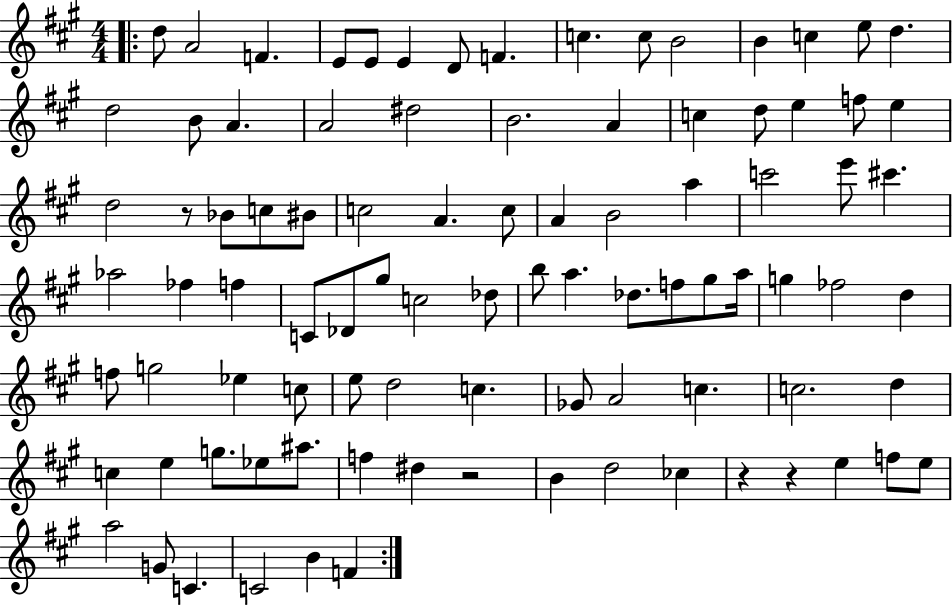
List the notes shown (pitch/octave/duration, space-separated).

D5/e A4/h F4/q. E4/e E4/e E4/q D4/e F4/q. C5/q. C5/e B4/h B4/q C5/q E5/e D5/q. D5/h B4/e A4/q. A4/h D#5/h B4/h. A4/q C5/q D5/e E5/q F5/e E5/q D5/h R/e Bb4/e C5/e B#4/e C5/h A4/q. C5/e A4/q B4/h A5/q C6/h E6/e C#6/q. Ab5/h Fb5/q F5/q C4/e Db4/e G#5/e C5/h Db5/e B5/e A5/q. Db5/e. F5/e G#5/e A5/s G5/q Fb5/h D5/q F5/e G5/h Eb5/q C5/e E5/e D5/h C5/q. Gb4/e A4/h C5/q. C5/h. D5/q C5/q E5/q G5/e. Eb5/e A#5/e. F5/q D#5/q R/h B4/q D5/h Cb5/q R/q R/q E5/q F5/e E5/e A5/h G4/e C4/q. C4/h B4/q F4/q